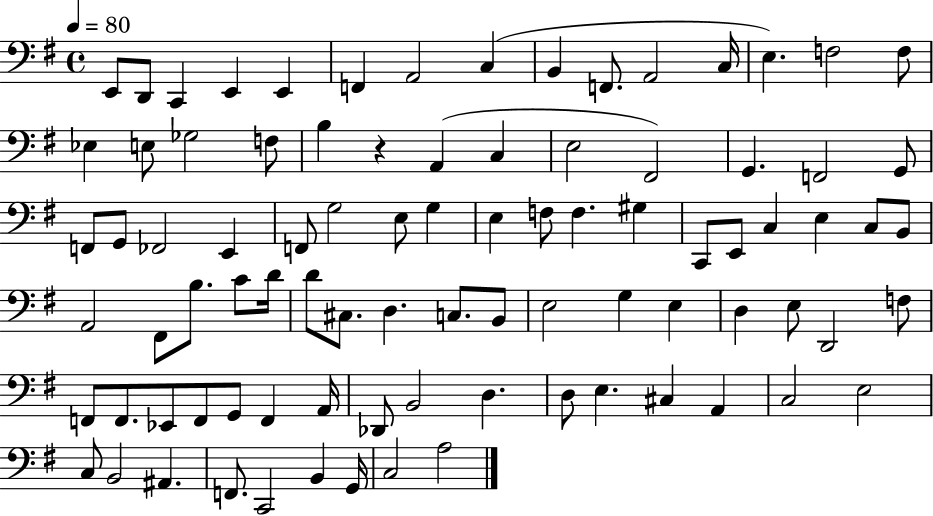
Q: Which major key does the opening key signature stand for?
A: G major